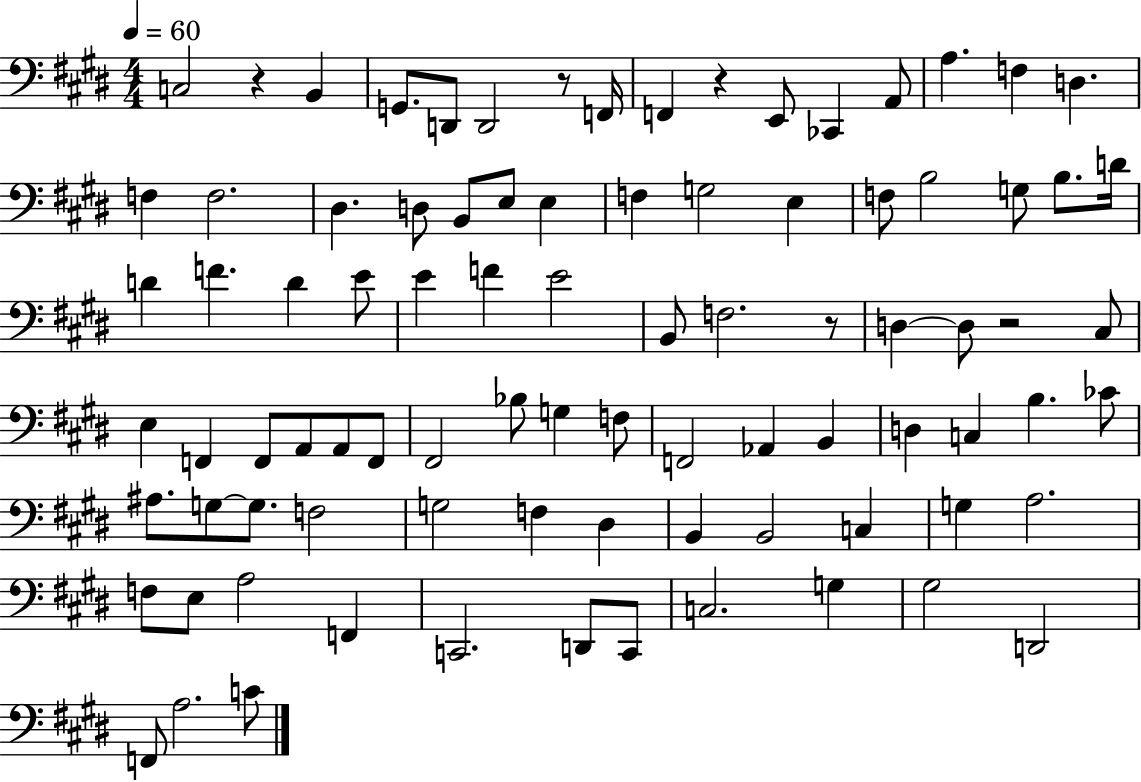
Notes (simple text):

C3/h R/q B2/q G2/e. D2/e D2/h R/e F2/s F2/q R/q E2/e Cb2/q A2/e A3/q. F3/q D3/q. F3/q F3/h. D#3/q. D3/e B2/e E3/e E3/q F3/q G3/h E3/q F3/e B3/h G3/e B3/e. D4/s D4/q F4/q. D4/q E4/e E4/q F4/q E4/h B2/e F3/h. R/e D3/q D3/e R/h C#3/e E3/q F2/q F2/e A2/e A2/e F2/e F#2/h Bb3/e G3/q F3/e F2/h Ab2/q B2/q D3/q C3/q B3/q. Cb4/e A#3/e. G3/e G3/e. F3/h G3/h F3/q D#3/q B2/q B2/h C3/q G3/q A3/h. F3/e E3/e A3/h F2/q C2/h. D2/e C2/e C3/h. G3/q G#3/h D2/h F2/e A3/h. C4/e